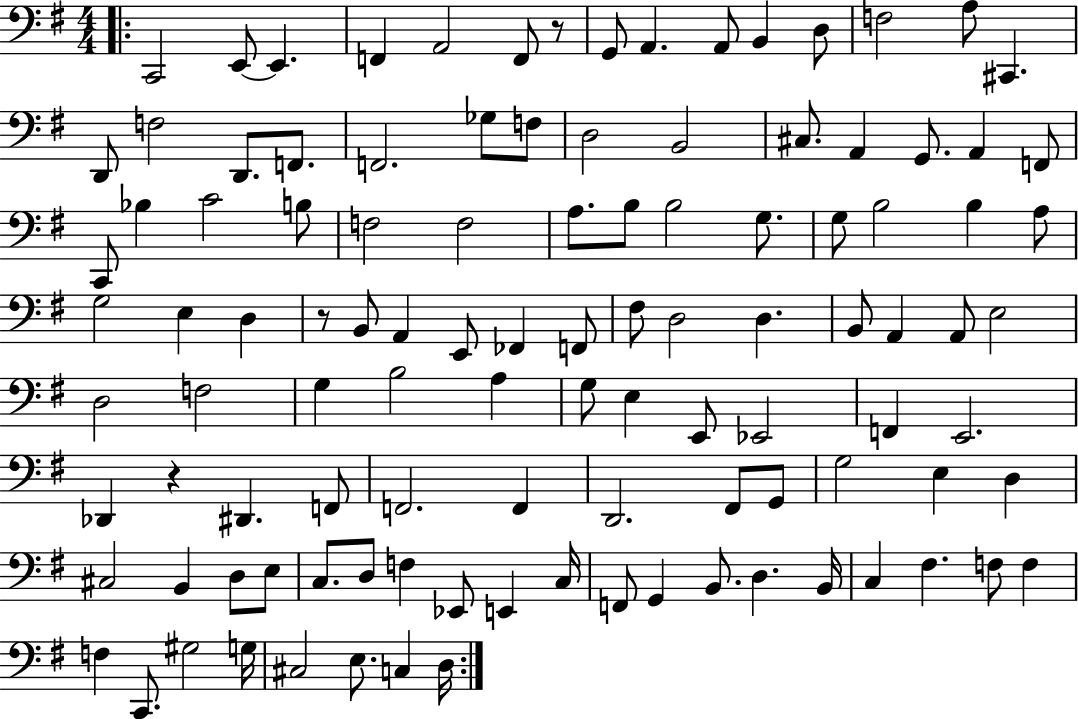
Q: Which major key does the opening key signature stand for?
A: G major